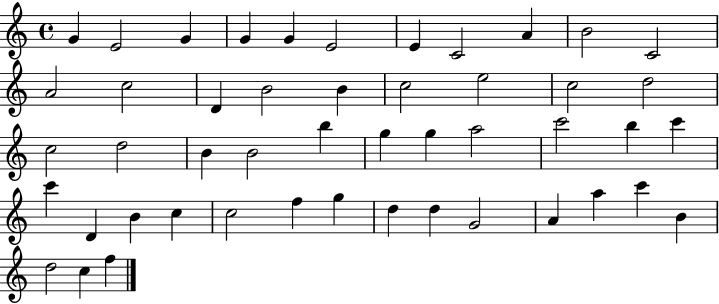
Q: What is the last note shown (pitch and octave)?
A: F5